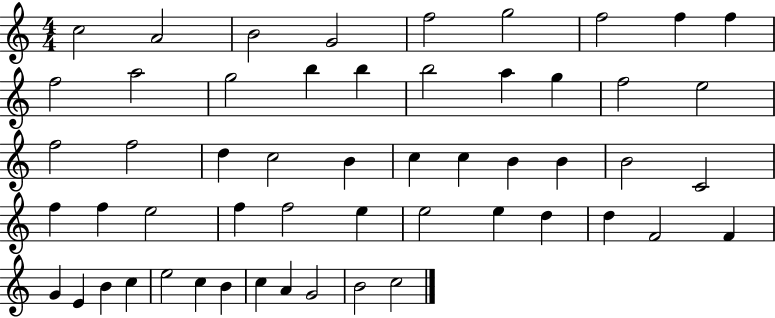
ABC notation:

X:1
T:
M:4/4
L:1/8
K:C
c4 A4 | B4 G4 | f4 g4 | f4 f2 f2 |
f4 a4 | g4 b2 b2 | b4 a2 g2 | f4 e4 |
f4 f4 | d2 c4 B2 | c2 c2 B2 B2 | B4 C4 |
f2 f2 e4 | f2 f4 e2 | e4 e2 d2 | d2 F4 F2 |
G2 E2 B2 c2 | e4 c2 B2 | c2 A2 G4 | B4 c4 |]